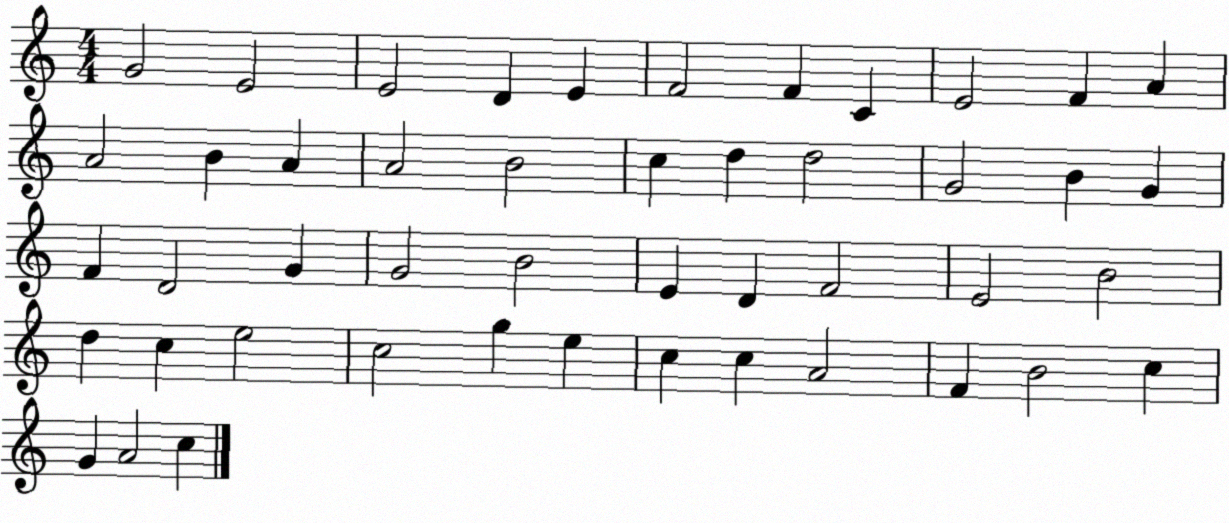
X:1
T:
M:4/4
L:1/8
K:C
G4 E4 | E4 D2 E2 | F4 F2 C2 | E4 F2 A2 |
A4 B2 A2 | A4 B4 | c2 d2 d4 | G4 B2 G2 |
F2 D4 G2 | G4 B4 | E2 D2 F4 | E4 B4 |
d2 c2 e4 | c4 g2 e2 | c2 c2 A4 | F2 B4 c2 |
G2 A4 c2 |]